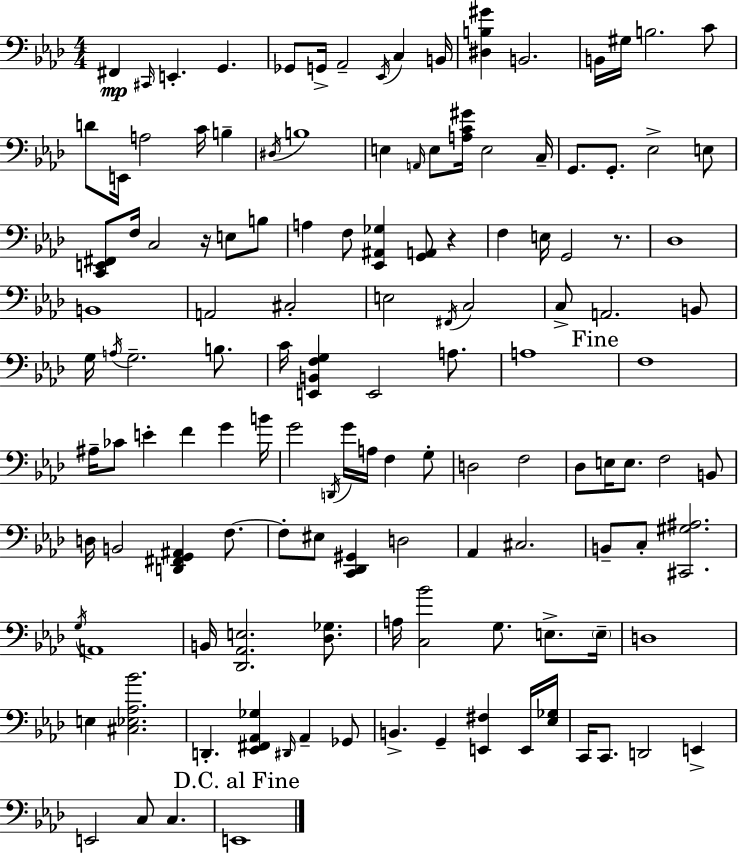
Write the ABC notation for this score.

X:1
T:
M:4/4
L:1/8
K:Ab clef=bass
!mp!^F,,2 {^C,,/2} .=E,,3 G,,3 | _G,, !accent!=G,,/2 !tenuto!A,,4 {/E,,/2} C,2 =B,,/2 | [^D,=B,^G]2 =B,,6 | =B,,/2 ^G,/2 =B,6 C |
=D =E,,/2 =A,4 C/2 !tenuto!=B,2 | {/^D,/2} =B,8 | =E,2 {=A,,/2} =E, [=A,C^G]/2 =E,4 !tenuto!C,/2 | G,,3/2 .G,,3/2 !accent!E,4 =E, |
[C,,=E,,^F,,] =F,/2 C,4 z/2 =E, =B, | =A,2 F, [E,,^A,,_G,]2 [=G,,=A,,] z2 | F,2 =E,/2 G,,4 z3/2 | D,8 |
=B,,8 | =A,,4 .^C,4 | =E,4 {/^F,,/2} C,4 | !accent!C, =A,,6 =B,, |
G,/2 {/=A,/2} !tenuto!G,6 =B,3/2 | C/2 [=E,,=B,,F,G,]2 =E,,4 =A,3/2 | =A,8 "^Fine"| F,8 |
!tenuto!^A,/2 _C .=E2 F2 G2 =B/2 | G4 {/=D,,/2} G/2 =A,/2 F,2 .G, | =D,4 F,4 | D, =E,/2 =E,3/2 F,4 =B,, |
=D,/2 =B,,4 [=D,,^F,,G,,^A,,]2 =F,3/2- | .F, ^E, [C,,D,,^G,,]2 =D,4 | A,,2 ^C,6 | !tenuto!=B,, .C, [^C,,^G,^A,]6 |
{/G,/2} =A,,8 | =B,,/2 [D,,A,,=E,]6 [D,_G,]3/2 | =A,/2 [C,B]4 G,3/2 !accent!=E,3/2 !tenuto!=E,/2 | =D,8 |
=E,2 [^C,_E,A,B]6 | .=D,,3 [E,,^F,,A,,_G,]2 {^D,,/2} !tenuto!A,,2 _G,, | !accent!=B,,3 !tenuto!G,,2 [=E,,^F,]2 =E,,/2 [_E,_G,]/2 | C,,/2 C,,3/2 =D,,4 !accent!=E,,2 |
=E,,4 C, C,3 | =E,,8 "^D.C. al Fine"|]